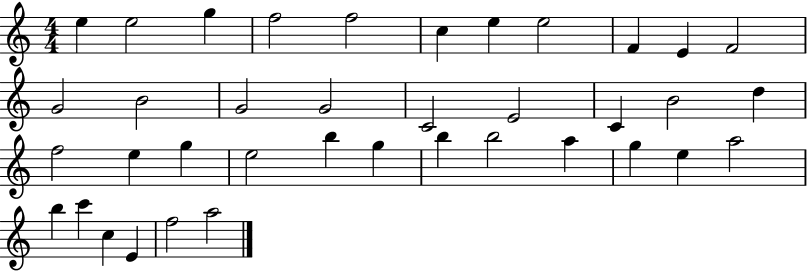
X:1
T:
M:4/4
L:1/8
K:C
e2 e4 g2 | f4 f4 | c2 e2 e4 | F2 E2 F4 |
G4 B4 | G4 G4 | C4 E4 | C2 B4 d2 |
f4 e2 g2 | e4 b2 g2 | b2 b4 a2 | g2 e2 a4 |
b2 c'2 c2 E2 | f4 a4 |]